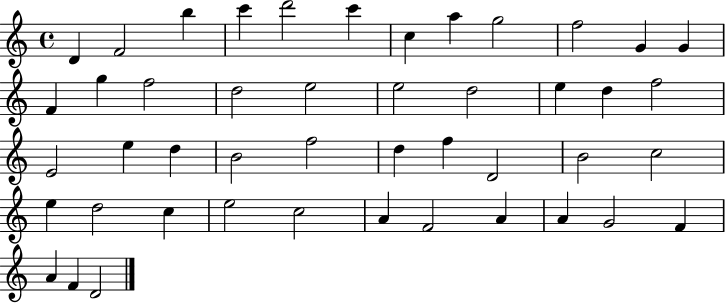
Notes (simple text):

D4/q F4/h B5/q C6/q D6/h C6/q C5/q A5/q G5/h F5/h G4/q G4/q F4/q G5/q F5/h D5/h E5/h E5/h D5/h E5/q D5/q F5/h E4/h E5/q D5/q B4/h F5/h D5/q F5/q D4/h B4/h C5/h E5/q D5/h C5/q E5/h C5/h A4/q F4/h A4/q A4/q G4/h F4/q A4/q F4/q D4/h